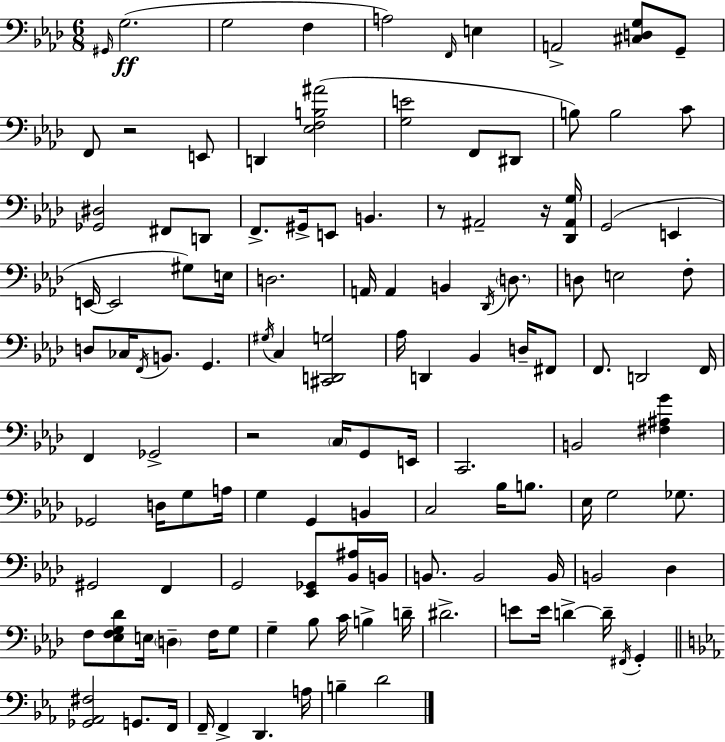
{G#2/s} G3/h. G3/h F3/q A3/h {F2/s} E3/q A2/h [C#3,D3,G3]/e G2/e F2/e R/h E2/e D2/q [Eb3,F3,B3,A#4]/h [G3,E4]/h F2/e D#2/e B3/e B3/h C4/e [Gb2,D#3]/h F#2/e D2/e F2/e. G#2/s E2/e B2/q. R/e A#2/h R/s [Db2,A#2,G3]/s G2/h E2/q E2/s E2/h G#3/e E3/s D3/h. A2/s A2/q B2/q {Db2/s} D3/e. D3/e E3/h F3/e D3/e Cb3/s {F2/s} B2/e. G2/q. {G#3/s} C3/q [C#2,D2,G3]/h Ab3/s D2/q Bb2/q D3/s F#2/e F2/e. D2/h F2/s F2/q Gb2/h R/h C3/s G2/e E2/s C2/h. B2/h [F#3,A#3,G4]/q Gb2/h D3/s G3/e A3/s G3/q G2/q B2/q C3/h Bb3/s B3/e. Eb3/s G3/h Gb3/e. G#2/h F2/q G2/h [Eb2,Gb2]/e [Bb2,A#3]/s B2/s B2/e. B2/h B2/s B2/h Db3/q F3/e [Eb3,F3,G3,Db4]/e E3/s D3/q F3/s G3/e G3/q Bb3/e C4/s B3/q D4/s D#4/h. E4/e E4/s D4/q D4/s {F#2/s} G2/q [Gb2,Ab2,F#3]/h G2/e. F2/s F2/s F2/q D2/q. A3/s B3/q D4/h